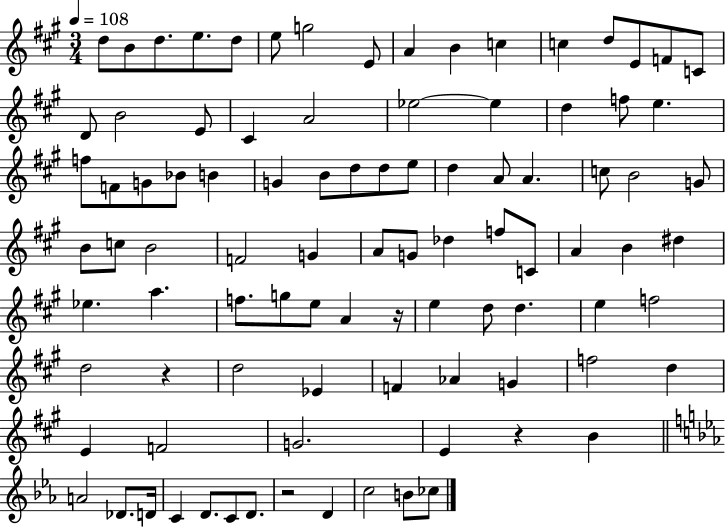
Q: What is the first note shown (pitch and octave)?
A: D5